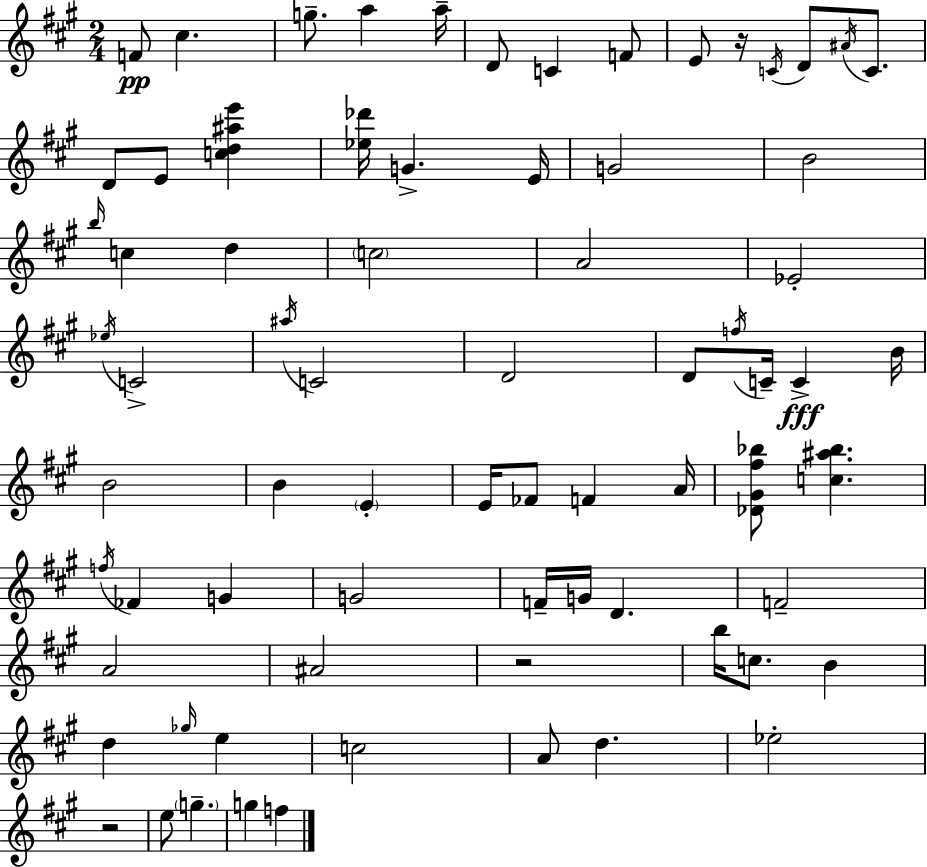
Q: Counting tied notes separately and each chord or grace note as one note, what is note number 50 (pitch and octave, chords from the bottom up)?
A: G4